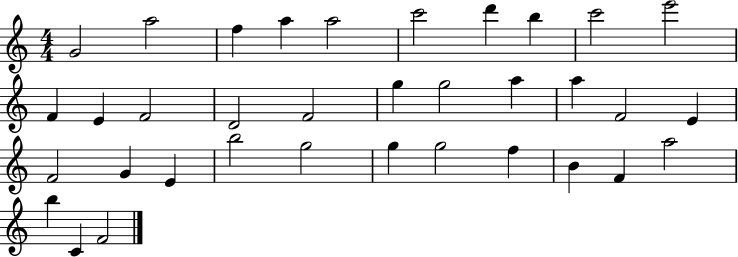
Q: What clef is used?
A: treble